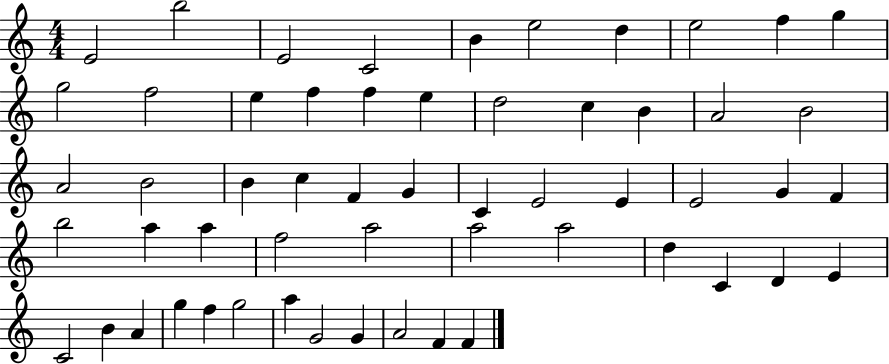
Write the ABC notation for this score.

X:1
T:
M:4/4
L:1/8
K:C
E4 b4 | E4 C4 | B2 e4 d2 | e4 f2 g2 |
g4 f4 | e2 f2 f2 e2 | d4 c2 B2 | A4 B4 |
A4 B4 | B2 c2 F2 G2 | C2 E4 E2 | E4 G2 F2 |
b4 a2 a2 | f4 a4 | a4 a4 | d2 C2 D2 E2 |
C4 B2 A2 | g2 f2 g4 | a2 G4 G2 | A4 F2 F2 |]